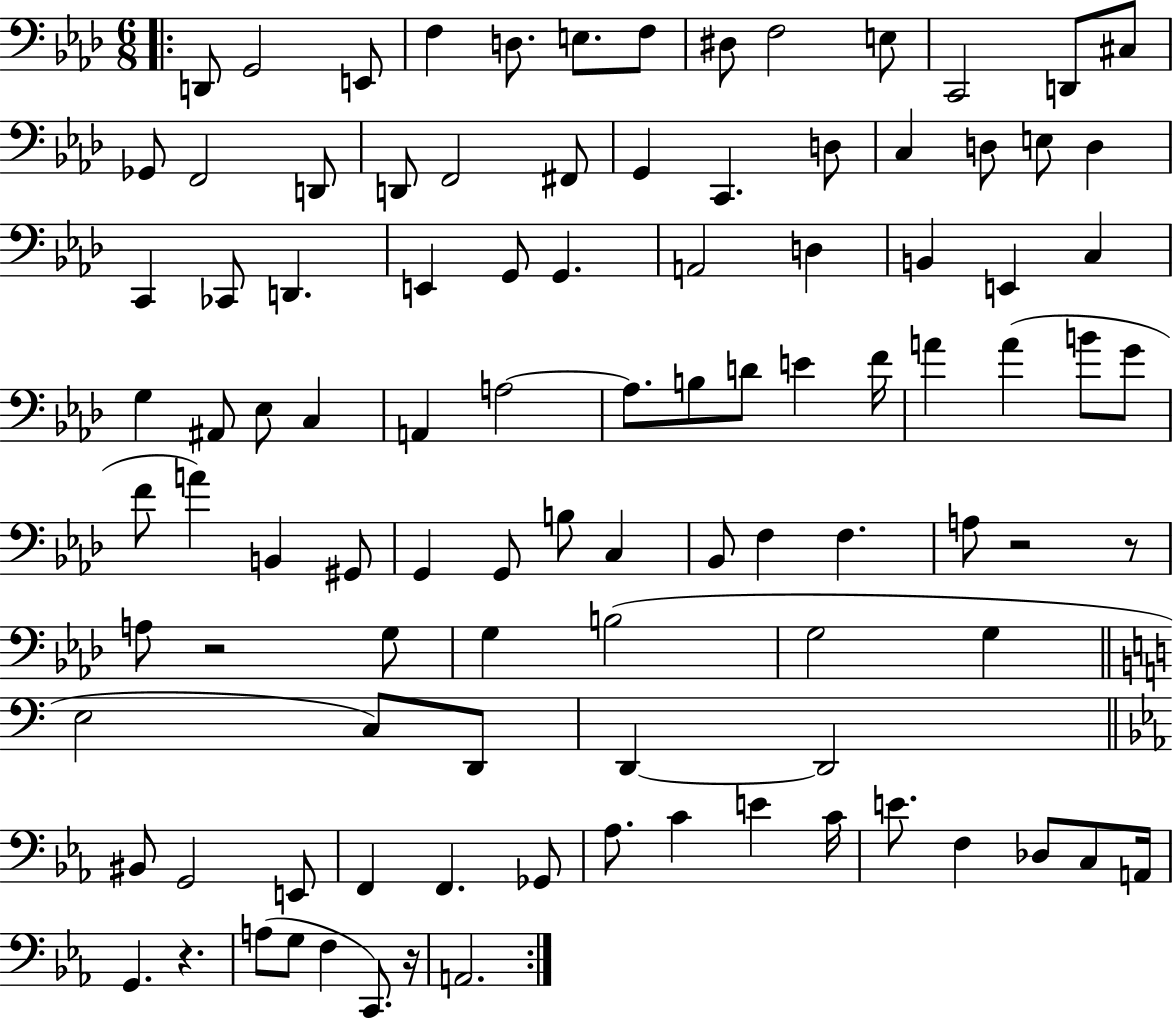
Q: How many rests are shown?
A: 5